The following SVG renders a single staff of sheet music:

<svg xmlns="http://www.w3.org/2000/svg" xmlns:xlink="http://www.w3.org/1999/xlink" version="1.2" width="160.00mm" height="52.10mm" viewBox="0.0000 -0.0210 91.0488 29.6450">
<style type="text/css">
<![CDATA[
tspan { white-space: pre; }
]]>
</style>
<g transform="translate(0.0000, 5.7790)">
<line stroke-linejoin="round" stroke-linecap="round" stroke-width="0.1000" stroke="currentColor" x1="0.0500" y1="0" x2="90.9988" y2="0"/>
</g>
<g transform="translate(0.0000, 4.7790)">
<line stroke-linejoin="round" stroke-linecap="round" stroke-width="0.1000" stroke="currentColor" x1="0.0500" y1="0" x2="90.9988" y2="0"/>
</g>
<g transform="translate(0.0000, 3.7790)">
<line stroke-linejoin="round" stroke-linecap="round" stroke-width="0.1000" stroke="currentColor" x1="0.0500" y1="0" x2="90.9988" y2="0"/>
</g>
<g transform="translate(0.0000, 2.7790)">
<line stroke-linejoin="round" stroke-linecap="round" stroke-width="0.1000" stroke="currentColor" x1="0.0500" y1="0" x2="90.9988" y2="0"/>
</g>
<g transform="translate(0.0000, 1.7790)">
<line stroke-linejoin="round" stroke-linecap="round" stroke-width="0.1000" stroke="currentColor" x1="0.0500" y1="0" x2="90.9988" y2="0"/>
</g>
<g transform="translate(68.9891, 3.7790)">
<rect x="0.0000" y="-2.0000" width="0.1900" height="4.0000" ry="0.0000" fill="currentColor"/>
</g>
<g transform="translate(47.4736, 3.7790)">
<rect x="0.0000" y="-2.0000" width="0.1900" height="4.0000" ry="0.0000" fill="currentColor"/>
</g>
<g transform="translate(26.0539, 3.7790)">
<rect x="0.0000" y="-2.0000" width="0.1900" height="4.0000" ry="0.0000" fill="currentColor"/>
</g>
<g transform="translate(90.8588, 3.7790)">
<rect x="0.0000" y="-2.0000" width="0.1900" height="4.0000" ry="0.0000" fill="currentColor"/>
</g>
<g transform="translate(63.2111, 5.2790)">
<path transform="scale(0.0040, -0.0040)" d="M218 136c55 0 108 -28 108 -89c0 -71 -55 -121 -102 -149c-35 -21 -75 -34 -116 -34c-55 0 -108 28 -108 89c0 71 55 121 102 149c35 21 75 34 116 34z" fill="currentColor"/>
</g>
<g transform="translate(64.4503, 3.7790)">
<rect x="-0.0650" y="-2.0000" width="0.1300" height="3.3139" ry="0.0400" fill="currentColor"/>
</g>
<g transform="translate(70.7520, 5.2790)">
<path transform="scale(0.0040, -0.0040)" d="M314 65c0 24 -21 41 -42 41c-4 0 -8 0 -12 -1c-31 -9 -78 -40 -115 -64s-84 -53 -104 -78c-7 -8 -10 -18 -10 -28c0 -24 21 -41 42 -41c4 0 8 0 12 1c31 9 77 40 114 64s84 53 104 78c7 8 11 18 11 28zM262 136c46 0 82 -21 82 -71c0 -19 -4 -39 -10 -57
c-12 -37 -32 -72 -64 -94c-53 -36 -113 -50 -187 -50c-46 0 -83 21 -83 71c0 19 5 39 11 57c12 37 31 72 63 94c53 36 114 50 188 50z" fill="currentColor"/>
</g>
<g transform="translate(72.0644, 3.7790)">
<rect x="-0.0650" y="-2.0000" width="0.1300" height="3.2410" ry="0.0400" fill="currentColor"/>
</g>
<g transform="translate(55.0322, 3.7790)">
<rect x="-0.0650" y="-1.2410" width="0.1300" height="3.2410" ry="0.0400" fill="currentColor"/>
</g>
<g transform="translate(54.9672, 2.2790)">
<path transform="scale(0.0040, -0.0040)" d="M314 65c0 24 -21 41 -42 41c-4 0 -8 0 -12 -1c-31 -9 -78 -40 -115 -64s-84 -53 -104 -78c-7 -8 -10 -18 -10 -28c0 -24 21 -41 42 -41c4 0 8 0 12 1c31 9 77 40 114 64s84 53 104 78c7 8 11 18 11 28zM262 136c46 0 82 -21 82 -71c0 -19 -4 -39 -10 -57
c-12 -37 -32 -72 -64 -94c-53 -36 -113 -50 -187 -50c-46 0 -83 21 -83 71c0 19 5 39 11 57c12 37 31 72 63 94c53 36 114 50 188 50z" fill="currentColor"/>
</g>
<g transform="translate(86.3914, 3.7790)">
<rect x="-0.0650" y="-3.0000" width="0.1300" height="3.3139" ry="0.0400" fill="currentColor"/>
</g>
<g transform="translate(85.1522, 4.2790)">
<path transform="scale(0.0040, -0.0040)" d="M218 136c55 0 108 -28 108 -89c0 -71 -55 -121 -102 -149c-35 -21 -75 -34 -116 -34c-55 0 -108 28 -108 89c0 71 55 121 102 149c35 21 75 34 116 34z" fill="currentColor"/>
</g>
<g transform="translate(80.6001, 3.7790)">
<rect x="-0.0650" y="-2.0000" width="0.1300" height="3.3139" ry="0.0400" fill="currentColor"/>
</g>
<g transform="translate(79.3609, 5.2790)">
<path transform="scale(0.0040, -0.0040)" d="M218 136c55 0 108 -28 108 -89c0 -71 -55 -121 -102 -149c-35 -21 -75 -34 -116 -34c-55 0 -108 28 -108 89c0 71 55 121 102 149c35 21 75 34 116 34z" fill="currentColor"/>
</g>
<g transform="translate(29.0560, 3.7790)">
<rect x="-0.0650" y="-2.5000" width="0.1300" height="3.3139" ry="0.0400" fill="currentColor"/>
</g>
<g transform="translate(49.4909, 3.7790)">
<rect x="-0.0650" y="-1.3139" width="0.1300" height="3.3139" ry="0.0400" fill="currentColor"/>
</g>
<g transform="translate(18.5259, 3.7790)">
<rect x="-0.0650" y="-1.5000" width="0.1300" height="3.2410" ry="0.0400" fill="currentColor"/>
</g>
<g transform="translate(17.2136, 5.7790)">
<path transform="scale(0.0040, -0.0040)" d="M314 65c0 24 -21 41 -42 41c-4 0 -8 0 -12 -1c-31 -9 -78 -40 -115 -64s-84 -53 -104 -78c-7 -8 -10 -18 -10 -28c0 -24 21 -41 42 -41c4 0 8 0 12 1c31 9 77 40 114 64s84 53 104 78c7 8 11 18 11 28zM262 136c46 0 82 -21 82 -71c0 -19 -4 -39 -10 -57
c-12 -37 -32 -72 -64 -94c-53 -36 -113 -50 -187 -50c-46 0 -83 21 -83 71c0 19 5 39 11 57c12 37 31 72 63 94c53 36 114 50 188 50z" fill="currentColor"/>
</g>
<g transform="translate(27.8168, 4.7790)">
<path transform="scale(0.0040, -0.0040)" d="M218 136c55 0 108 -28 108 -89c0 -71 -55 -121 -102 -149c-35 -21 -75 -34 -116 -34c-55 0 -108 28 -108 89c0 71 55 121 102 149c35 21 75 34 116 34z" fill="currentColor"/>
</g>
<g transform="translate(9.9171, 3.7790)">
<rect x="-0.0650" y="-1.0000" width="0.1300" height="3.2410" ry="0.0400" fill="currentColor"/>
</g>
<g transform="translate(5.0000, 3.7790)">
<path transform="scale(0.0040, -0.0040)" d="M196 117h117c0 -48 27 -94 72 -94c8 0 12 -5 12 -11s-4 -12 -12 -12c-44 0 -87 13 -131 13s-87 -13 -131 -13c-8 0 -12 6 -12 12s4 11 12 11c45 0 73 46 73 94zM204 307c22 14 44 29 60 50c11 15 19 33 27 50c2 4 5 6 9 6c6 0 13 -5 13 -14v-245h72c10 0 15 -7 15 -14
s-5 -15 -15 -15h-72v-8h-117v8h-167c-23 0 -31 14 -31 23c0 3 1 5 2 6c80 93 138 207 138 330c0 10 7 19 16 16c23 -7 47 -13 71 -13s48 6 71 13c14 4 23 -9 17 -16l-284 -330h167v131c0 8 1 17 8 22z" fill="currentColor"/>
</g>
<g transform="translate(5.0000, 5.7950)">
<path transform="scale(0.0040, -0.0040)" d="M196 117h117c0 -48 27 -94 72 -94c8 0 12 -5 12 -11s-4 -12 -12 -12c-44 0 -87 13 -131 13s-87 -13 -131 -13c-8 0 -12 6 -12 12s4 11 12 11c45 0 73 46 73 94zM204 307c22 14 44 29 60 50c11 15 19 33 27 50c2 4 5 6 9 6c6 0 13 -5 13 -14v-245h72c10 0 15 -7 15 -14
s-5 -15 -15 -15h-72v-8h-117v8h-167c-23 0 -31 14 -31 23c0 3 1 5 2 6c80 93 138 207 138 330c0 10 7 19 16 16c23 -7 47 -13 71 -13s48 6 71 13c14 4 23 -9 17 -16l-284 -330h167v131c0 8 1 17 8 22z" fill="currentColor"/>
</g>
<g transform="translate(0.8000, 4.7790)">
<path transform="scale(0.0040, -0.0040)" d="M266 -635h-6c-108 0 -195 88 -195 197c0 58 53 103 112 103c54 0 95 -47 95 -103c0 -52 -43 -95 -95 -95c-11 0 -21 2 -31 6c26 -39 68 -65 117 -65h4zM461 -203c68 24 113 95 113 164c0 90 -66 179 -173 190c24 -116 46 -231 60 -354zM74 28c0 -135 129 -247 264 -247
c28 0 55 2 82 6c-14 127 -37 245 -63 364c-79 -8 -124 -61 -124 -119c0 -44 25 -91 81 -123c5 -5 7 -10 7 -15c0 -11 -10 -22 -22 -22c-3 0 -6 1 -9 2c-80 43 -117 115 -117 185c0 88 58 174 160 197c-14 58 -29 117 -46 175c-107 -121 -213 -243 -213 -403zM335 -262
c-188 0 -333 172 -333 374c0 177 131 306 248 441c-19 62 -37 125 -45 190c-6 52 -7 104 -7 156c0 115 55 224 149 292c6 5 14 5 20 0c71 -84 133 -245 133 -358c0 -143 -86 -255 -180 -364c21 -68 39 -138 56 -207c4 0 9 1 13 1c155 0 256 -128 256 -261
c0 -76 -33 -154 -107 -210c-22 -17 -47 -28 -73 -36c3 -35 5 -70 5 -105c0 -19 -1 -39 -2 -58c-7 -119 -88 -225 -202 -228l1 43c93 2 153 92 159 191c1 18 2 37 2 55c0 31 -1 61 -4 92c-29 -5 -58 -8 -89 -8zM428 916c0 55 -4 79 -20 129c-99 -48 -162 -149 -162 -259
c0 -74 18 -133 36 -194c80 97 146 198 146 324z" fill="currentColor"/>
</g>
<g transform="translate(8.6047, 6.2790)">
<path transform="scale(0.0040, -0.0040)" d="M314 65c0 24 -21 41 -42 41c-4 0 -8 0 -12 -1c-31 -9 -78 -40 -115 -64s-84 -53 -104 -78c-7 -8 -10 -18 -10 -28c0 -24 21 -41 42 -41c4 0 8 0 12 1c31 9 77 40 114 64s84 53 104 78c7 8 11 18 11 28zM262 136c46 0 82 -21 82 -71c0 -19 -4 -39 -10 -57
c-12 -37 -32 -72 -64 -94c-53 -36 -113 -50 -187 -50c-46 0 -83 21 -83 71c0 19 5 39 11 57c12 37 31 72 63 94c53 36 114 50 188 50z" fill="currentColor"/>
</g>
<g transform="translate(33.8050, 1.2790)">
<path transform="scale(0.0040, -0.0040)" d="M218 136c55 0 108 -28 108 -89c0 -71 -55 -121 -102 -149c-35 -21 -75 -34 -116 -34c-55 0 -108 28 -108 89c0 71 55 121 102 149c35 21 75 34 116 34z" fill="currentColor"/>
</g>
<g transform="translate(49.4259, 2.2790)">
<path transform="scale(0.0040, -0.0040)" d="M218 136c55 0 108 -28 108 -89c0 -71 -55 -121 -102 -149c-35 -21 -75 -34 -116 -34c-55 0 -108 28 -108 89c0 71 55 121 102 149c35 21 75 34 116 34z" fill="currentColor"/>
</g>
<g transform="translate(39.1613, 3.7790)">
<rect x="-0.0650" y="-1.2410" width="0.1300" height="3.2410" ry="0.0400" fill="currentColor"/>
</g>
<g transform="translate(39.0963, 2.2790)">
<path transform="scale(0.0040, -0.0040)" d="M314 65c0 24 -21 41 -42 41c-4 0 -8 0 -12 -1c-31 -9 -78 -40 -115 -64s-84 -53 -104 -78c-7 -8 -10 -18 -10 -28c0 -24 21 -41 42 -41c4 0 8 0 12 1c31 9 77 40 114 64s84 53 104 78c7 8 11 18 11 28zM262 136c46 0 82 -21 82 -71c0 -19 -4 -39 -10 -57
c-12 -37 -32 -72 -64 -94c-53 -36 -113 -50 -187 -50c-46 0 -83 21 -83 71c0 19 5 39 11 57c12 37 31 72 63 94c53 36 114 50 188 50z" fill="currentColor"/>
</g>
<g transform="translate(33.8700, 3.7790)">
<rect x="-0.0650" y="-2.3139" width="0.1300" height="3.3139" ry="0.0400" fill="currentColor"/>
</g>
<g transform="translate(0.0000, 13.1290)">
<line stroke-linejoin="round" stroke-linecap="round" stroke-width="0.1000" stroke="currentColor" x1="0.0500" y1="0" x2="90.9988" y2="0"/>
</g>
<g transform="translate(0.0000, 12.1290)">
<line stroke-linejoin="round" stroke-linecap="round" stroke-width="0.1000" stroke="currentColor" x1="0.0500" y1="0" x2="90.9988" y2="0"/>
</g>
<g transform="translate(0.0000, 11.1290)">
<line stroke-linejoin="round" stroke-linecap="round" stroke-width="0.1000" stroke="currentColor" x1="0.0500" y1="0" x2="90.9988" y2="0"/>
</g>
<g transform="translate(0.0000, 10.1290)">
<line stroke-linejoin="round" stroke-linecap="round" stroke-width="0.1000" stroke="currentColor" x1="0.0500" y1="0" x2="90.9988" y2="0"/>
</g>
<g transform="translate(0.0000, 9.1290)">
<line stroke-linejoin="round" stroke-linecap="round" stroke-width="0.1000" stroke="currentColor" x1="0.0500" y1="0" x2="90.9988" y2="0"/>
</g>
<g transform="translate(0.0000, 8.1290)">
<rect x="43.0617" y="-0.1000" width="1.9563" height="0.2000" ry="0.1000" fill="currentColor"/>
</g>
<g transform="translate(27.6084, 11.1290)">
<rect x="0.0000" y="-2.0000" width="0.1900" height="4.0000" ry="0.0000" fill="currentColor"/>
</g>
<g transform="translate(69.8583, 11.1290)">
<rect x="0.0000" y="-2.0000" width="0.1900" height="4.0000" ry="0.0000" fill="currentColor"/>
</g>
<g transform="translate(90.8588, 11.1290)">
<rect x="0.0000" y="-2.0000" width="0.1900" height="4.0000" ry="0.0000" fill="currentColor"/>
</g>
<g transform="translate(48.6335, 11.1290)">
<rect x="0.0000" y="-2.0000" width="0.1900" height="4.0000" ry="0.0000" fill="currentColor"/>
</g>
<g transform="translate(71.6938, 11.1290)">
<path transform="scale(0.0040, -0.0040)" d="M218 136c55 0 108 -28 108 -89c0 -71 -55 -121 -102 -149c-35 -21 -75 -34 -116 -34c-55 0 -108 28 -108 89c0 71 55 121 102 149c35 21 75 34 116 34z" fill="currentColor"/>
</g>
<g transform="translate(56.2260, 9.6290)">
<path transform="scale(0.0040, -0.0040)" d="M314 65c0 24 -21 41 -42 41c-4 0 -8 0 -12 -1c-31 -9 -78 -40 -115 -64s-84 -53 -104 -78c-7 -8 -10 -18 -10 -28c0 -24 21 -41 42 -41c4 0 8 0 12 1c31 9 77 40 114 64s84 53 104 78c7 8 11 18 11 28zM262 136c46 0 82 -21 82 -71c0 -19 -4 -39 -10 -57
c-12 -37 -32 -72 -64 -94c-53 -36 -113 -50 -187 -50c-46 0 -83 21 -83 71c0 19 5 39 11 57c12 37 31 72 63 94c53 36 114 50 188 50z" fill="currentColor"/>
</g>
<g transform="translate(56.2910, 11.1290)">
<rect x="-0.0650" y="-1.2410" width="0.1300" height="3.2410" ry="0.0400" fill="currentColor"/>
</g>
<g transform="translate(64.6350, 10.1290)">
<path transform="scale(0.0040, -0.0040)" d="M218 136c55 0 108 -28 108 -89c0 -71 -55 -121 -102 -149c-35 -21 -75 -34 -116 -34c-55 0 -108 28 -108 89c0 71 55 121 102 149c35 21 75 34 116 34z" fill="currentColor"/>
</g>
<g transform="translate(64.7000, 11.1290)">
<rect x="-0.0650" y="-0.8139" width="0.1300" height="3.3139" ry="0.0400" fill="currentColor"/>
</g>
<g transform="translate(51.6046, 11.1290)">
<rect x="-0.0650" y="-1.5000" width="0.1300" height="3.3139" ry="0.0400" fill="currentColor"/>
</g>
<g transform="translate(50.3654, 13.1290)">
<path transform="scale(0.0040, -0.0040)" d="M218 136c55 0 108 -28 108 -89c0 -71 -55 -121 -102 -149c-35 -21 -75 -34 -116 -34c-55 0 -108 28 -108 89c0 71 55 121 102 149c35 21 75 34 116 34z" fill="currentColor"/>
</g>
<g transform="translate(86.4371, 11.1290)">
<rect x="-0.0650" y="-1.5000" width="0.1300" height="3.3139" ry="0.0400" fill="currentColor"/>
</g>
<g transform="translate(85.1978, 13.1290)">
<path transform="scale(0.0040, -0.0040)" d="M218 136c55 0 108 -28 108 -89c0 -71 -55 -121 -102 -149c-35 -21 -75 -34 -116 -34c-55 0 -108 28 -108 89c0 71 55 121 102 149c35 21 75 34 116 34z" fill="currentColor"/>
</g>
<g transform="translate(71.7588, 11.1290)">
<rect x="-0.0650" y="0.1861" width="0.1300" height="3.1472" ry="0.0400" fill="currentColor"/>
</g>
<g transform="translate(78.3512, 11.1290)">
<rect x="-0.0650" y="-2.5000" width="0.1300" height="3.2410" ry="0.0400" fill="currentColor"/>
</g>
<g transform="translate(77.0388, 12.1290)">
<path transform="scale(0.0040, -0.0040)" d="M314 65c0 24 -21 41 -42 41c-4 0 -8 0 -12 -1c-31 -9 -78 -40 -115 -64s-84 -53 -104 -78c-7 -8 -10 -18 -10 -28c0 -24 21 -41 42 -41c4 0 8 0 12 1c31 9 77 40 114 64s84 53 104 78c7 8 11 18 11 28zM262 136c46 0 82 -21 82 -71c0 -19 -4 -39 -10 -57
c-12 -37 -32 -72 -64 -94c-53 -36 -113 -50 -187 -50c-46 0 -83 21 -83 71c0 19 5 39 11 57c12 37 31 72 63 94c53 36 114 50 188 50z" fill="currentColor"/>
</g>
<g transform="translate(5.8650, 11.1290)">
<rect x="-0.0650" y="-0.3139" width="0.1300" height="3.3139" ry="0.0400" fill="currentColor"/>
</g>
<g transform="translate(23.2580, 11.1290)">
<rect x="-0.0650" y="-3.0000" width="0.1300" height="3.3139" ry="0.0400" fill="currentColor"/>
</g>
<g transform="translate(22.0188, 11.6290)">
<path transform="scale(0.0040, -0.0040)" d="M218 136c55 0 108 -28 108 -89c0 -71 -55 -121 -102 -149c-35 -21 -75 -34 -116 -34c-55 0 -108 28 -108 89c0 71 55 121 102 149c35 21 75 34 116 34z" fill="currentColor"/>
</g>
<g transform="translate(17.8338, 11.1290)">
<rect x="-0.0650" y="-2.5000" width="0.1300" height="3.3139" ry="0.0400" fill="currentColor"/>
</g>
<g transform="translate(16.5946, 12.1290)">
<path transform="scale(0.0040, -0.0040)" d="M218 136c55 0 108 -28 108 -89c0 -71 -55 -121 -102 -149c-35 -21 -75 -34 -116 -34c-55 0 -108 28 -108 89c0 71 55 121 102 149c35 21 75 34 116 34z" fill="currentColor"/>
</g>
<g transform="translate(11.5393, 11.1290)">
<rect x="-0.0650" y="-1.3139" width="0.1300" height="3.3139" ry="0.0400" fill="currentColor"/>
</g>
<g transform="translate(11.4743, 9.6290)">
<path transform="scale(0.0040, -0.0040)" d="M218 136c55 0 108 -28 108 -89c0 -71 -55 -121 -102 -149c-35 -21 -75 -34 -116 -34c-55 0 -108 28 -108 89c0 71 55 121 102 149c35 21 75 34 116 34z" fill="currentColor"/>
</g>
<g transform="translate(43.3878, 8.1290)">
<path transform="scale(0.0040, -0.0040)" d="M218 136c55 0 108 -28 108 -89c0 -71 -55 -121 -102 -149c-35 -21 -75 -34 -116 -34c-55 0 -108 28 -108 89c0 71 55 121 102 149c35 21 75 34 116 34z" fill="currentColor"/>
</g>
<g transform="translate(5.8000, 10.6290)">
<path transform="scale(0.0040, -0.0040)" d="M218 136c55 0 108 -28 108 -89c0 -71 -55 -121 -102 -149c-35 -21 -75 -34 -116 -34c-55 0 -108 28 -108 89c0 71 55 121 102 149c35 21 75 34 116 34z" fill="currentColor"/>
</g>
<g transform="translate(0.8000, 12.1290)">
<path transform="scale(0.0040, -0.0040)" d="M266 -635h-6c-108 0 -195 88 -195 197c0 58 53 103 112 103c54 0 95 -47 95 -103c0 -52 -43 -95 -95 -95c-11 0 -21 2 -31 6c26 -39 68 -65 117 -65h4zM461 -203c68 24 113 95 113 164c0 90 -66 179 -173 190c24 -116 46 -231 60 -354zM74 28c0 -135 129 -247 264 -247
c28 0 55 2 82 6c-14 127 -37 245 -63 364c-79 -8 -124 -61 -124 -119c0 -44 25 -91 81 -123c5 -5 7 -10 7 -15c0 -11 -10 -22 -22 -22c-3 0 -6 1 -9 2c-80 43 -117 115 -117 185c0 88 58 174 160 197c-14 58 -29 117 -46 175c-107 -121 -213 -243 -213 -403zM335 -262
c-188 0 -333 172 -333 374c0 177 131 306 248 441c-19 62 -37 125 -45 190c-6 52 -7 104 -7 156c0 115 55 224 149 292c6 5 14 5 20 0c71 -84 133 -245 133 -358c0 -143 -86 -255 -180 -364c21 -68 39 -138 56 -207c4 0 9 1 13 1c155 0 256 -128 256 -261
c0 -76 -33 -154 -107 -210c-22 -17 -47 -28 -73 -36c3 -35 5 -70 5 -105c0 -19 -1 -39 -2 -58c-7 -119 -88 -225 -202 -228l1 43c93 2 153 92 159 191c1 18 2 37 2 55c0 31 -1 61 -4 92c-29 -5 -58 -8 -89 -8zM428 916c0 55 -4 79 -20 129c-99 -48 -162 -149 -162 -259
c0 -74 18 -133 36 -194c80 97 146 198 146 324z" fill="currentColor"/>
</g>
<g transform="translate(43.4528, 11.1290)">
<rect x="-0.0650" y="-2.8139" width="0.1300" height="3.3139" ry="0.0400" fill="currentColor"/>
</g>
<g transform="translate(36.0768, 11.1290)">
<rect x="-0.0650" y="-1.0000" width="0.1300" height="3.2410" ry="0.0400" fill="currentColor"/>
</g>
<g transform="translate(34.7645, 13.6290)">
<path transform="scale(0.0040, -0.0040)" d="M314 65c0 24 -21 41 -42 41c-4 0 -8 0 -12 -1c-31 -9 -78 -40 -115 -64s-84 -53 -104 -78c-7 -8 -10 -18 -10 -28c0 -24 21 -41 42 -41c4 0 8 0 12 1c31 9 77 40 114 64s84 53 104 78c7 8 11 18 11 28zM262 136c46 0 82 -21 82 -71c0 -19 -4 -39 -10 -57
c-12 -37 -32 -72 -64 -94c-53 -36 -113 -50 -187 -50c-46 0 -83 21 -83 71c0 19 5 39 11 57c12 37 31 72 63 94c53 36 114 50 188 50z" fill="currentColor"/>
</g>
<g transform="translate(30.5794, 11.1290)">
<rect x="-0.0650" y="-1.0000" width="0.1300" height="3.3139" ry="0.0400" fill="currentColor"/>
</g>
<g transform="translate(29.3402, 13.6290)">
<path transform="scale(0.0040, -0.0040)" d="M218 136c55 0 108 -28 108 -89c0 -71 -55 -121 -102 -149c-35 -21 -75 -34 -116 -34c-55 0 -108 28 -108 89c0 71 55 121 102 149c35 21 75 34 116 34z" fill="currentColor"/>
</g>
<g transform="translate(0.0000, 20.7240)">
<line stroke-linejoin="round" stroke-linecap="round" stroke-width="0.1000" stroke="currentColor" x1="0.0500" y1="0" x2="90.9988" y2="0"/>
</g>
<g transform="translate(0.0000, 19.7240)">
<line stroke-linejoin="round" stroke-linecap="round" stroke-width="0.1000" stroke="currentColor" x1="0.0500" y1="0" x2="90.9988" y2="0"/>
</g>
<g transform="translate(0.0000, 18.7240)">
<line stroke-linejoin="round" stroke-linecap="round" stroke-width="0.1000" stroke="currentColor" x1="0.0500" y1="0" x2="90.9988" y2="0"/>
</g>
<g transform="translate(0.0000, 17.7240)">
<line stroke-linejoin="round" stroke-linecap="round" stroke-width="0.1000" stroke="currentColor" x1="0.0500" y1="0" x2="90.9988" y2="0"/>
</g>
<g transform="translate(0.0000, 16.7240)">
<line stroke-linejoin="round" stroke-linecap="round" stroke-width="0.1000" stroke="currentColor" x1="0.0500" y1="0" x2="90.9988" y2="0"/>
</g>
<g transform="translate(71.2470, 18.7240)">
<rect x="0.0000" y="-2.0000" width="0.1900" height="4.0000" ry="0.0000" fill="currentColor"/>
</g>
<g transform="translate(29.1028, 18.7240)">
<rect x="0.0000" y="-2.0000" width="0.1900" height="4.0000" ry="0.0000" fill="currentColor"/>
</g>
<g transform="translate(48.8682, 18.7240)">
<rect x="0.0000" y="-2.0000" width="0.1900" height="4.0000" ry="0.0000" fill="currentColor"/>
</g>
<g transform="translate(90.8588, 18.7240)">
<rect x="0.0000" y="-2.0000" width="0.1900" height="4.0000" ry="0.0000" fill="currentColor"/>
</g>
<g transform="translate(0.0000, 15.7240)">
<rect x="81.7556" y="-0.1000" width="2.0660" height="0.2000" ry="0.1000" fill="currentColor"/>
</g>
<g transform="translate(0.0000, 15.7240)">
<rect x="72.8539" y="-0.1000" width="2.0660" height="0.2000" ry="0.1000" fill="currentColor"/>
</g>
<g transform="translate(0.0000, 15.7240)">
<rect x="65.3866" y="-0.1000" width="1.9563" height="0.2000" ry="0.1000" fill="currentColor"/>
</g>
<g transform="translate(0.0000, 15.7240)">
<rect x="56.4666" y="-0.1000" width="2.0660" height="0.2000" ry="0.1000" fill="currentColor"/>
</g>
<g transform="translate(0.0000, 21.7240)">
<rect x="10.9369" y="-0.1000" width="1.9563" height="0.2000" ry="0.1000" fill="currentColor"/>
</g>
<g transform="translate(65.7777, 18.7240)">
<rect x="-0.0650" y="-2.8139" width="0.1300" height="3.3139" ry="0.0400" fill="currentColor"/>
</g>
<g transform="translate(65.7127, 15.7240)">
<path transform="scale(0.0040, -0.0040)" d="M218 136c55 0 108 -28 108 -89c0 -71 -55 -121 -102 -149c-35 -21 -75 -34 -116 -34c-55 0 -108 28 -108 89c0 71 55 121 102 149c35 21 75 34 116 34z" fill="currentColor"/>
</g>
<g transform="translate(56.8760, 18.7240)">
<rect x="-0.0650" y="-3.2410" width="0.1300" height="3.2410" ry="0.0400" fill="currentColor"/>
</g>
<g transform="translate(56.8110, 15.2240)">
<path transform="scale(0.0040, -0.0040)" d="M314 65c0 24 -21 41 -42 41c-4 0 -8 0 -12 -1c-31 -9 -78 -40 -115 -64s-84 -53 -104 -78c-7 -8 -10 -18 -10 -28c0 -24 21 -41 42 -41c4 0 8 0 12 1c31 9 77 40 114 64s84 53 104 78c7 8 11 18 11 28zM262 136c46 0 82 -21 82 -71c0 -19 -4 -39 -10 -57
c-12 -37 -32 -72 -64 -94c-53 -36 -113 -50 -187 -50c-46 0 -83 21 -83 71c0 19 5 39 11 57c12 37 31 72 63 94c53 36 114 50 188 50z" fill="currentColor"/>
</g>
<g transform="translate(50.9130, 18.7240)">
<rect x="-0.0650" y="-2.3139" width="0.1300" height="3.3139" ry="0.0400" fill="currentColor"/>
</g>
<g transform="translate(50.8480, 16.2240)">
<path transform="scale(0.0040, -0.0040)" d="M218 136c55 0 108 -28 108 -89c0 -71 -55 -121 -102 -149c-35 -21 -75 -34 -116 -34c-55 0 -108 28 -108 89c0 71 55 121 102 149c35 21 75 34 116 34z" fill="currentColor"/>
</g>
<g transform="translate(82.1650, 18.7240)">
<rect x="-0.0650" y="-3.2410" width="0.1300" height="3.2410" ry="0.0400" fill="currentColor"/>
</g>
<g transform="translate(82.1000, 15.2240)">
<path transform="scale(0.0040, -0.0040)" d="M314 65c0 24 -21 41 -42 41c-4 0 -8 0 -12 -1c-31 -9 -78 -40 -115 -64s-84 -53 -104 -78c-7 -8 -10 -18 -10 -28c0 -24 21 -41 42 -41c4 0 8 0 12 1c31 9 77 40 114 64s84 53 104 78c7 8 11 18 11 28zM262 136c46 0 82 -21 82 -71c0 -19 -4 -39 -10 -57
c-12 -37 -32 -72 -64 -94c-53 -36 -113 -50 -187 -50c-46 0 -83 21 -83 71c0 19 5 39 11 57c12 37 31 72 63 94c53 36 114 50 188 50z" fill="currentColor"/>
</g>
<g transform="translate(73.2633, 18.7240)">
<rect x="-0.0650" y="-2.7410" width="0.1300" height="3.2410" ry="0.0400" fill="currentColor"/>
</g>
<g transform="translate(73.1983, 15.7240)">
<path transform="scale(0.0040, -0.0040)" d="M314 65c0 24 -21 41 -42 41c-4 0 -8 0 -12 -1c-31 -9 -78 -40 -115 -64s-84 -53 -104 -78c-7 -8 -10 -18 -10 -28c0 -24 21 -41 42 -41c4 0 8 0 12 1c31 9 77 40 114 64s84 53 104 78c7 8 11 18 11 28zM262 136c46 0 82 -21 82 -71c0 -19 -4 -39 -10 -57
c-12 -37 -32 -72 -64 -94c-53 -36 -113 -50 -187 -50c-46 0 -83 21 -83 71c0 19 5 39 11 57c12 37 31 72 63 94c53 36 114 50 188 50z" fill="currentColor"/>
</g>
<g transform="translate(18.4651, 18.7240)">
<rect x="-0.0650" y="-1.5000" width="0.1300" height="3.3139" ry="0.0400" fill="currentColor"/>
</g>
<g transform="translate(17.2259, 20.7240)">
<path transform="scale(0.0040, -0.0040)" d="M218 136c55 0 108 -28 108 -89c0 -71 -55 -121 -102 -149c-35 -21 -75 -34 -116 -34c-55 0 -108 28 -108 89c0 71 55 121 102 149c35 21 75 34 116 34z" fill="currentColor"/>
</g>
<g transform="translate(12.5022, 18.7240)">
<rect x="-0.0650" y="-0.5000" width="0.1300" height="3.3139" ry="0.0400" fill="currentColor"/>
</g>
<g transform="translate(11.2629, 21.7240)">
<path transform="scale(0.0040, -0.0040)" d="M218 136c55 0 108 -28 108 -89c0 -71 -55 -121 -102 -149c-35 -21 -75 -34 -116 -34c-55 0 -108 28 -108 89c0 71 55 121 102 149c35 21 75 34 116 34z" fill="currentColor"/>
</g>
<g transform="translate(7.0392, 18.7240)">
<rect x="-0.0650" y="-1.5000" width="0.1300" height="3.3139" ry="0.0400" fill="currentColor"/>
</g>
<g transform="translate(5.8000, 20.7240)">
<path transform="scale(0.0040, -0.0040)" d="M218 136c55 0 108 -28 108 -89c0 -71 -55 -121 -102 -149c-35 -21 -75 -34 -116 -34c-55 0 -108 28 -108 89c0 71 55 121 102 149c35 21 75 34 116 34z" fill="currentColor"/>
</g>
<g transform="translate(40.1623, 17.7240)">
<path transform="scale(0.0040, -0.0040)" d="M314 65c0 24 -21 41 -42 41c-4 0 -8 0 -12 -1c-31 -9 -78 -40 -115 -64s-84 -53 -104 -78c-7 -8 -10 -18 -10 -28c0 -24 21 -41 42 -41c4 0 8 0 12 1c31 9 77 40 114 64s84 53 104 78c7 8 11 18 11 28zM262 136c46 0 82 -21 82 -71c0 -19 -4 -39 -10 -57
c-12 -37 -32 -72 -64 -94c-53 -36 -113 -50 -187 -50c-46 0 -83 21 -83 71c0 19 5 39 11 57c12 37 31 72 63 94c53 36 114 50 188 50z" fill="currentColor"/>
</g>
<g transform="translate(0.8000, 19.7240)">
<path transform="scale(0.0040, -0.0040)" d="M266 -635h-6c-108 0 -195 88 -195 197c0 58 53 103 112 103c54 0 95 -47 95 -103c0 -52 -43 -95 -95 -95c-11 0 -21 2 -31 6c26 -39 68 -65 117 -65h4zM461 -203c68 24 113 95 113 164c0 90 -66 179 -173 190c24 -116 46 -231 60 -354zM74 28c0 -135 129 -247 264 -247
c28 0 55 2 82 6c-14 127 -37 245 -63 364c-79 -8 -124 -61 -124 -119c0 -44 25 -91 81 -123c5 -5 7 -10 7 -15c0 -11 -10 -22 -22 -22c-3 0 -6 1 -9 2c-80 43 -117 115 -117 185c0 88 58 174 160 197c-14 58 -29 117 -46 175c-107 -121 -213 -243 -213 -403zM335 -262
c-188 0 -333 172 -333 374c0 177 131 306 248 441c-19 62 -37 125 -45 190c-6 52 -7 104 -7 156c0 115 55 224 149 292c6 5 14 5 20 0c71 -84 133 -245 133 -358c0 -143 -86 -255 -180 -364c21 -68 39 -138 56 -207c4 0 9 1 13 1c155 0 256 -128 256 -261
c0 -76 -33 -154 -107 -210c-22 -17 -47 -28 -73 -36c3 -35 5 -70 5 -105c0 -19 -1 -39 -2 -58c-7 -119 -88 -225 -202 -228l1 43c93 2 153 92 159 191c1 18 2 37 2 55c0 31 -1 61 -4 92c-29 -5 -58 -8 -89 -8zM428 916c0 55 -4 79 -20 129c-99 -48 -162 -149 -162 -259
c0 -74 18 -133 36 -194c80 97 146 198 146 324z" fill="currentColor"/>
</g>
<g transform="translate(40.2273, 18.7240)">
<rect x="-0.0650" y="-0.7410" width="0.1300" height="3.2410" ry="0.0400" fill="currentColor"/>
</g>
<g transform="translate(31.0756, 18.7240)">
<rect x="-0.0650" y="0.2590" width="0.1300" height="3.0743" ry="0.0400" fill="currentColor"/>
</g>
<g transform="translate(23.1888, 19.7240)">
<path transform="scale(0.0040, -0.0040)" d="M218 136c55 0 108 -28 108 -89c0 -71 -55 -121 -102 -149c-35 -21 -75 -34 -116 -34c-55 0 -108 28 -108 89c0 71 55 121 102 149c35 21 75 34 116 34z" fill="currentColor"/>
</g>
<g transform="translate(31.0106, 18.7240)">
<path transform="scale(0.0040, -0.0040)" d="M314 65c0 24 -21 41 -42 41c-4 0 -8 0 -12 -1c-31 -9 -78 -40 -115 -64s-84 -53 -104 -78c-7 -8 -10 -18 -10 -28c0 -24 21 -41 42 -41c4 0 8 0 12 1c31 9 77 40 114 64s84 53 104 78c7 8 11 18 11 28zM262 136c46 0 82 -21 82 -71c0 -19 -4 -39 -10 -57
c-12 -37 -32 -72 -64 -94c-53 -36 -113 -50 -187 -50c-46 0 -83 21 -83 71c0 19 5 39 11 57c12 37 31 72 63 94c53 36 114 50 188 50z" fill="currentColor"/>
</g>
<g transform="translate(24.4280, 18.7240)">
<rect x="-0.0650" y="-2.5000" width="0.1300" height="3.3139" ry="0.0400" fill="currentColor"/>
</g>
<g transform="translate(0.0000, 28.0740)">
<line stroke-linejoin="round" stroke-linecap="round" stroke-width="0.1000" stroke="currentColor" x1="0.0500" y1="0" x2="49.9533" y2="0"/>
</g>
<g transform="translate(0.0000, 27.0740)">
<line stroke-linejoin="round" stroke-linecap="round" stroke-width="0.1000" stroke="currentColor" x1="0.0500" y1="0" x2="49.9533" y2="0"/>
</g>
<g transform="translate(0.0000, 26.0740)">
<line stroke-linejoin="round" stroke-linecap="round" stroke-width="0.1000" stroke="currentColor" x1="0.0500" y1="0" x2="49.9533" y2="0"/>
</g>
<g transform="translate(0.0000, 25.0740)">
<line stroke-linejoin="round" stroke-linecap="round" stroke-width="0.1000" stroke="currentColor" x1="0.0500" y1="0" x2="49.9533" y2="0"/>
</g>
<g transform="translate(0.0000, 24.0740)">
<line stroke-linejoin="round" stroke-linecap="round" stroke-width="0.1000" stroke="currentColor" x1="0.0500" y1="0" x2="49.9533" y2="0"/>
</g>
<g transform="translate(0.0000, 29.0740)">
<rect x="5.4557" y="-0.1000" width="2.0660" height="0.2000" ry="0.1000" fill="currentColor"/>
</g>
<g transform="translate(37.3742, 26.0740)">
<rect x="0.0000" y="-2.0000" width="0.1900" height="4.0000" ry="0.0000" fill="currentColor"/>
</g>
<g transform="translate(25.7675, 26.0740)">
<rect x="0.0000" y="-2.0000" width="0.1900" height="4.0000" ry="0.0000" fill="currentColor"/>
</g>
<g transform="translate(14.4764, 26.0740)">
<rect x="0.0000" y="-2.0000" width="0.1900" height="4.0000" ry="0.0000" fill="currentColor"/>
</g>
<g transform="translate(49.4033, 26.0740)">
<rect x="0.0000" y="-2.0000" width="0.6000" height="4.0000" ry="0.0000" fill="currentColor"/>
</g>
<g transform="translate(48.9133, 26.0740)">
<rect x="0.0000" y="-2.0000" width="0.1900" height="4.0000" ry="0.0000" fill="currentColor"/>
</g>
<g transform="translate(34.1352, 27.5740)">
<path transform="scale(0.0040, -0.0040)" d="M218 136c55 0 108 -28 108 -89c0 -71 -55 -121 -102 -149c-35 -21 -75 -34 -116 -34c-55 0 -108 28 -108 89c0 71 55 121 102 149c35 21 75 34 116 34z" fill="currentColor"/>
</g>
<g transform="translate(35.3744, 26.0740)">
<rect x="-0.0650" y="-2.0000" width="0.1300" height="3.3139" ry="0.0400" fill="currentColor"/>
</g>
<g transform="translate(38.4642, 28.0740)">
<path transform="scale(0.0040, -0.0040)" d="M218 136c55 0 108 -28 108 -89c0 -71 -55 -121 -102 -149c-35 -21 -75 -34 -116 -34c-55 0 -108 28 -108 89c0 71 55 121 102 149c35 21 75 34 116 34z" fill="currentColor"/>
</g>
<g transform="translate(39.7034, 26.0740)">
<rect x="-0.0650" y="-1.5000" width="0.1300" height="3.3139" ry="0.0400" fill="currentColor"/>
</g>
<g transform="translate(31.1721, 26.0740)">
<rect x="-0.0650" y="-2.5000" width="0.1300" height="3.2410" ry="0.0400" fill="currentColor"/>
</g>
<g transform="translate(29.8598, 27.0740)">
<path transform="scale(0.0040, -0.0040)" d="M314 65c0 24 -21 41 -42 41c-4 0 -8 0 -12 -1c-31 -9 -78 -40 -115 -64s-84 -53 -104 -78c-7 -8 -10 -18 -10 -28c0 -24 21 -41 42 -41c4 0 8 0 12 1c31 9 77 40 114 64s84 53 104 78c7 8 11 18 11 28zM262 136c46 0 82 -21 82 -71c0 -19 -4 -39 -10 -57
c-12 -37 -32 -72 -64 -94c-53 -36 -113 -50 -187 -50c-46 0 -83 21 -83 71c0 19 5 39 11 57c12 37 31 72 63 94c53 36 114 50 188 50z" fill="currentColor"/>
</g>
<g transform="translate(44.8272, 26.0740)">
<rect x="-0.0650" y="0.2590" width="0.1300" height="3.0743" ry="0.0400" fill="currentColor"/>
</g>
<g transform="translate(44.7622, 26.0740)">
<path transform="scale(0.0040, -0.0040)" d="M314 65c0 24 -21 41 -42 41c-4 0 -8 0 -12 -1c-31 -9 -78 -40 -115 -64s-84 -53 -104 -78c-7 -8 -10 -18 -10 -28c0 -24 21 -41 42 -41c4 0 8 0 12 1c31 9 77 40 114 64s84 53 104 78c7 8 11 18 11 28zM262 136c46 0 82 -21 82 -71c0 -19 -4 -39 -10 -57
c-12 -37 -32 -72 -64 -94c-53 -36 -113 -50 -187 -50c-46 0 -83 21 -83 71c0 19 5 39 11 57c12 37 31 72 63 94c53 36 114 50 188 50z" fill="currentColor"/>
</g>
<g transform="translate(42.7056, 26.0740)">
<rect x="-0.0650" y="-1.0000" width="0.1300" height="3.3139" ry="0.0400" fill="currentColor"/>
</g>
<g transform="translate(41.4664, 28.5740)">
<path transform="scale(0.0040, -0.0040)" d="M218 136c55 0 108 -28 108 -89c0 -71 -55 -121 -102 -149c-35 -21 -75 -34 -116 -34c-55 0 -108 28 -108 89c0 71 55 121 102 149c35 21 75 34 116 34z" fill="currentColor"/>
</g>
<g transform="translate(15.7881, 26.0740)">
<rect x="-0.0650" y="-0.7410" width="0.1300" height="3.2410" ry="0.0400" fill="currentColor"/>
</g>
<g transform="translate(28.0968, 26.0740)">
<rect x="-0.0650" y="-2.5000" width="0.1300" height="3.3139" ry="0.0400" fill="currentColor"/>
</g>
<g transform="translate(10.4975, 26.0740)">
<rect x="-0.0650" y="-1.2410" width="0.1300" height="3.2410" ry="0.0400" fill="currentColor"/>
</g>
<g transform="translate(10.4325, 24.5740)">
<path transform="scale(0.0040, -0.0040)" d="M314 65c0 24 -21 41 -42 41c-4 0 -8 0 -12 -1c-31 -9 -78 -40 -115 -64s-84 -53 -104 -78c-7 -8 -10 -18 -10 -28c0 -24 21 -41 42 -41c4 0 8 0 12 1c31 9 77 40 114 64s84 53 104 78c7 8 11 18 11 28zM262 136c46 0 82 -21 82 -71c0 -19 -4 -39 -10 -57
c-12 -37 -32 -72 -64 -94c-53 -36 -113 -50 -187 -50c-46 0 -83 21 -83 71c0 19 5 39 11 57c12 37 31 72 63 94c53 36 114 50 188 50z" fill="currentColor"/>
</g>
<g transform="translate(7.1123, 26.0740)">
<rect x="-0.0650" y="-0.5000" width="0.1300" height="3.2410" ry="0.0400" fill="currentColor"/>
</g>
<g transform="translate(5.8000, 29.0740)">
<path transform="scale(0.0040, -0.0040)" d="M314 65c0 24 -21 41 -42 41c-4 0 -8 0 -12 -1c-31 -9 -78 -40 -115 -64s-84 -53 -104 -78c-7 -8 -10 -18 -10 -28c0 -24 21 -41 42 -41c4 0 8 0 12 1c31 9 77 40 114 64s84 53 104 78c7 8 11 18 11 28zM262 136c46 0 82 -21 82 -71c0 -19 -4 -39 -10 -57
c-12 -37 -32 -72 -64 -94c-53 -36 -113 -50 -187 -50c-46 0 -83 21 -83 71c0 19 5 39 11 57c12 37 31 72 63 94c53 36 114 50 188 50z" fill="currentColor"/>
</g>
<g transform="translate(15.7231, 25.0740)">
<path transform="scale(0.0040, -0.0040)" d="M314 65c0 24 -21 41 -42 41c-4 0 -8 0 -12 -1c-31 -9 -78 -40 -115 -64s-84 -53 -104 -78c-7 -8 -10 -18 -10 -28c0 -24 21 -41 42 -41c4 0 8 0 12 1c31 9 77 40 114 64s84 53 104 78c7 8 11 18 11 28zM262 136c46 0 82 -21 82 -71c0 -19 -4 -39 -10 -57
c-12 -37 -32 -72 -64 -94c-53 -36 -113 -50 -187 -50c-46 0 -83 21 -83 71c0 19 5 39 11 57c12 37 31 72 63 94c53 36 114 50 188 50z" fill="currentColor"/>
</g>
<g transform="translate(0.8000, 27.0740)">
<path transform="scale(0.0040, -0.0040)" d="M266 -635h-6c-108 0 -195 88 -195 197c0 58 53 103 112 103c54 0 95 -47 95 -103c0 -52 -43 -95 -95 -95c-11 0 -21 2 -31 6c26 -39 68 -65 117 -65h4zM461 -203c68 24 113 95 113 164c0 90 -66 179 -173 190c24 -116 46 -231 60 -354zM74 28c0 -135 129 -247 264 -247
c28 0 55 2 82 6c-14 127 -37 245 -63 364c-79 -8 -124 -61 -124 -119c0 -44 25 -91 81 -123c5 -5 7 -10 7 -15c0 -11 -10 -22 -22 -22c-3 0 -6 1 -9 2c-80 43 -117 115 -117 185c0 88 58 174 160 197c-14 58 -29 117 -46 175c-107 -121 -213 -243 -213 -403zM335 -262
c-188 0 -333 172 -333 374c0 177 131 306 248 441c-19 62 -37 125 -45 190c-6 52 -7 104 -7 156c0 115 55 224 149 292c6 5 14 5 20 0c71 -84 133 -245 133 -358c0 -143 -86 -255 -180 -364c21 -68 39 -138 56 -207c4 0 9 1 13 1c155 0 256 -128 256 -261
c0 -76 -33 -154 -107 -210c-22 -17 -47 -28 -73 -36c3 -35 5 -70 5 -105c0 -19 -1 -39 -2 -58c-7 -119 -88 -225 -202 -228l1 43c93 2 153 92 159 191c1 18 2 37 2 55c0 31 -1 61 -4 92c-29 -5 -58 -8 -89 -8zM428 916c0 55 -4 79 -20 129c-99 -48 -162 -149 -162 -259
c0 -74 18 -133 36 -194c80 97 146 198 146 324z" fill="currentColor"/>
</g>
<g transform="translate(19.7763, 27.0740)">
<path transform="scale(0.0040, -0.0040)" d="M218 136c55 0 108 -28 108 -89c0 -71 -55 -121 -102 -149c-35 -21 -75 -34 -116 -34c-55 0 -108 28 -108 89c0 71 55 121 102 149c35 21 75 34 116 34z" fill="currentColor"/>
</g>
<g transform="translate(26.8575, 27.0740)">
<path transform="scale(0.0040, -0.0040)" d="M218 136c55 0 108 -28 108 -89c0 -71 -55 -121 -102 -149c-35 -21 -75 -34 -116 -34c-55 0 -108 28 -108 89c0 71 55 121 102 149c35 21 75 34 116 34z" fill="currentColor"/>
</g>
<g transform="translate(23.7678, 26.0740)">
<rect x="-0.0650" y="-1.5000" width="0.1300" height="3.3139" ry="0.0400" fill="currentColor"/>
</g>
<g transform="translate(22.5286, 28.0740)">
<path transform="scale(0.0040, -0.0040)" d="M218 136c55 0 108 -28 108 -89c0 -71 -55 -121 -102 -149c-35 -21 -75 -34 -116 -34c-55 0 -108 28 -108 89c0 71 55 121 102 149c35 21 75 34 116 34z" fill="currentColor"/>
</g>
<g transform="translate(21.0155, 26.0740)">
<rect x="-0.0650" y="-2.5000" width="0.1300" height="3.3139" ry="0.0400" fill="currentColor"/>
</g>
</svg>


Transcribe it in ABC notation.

X:1
T:
M:4/4
L:1/8
K:C
D4 E4 | G2 g2 e4 | e2 e4 F2 | F4 F2 A2 |
c2 e2 G2 A2 | D2 D4 a2 | E2 e4 d2 | B2 G4 E2 |
E2 C2 E2 G2 | B4 d4 | g2 b4 a2 | a4 b4 |
C4 e4 | d4 G2 E2 | G2 G4 F2 | E2 D2 B4 |]